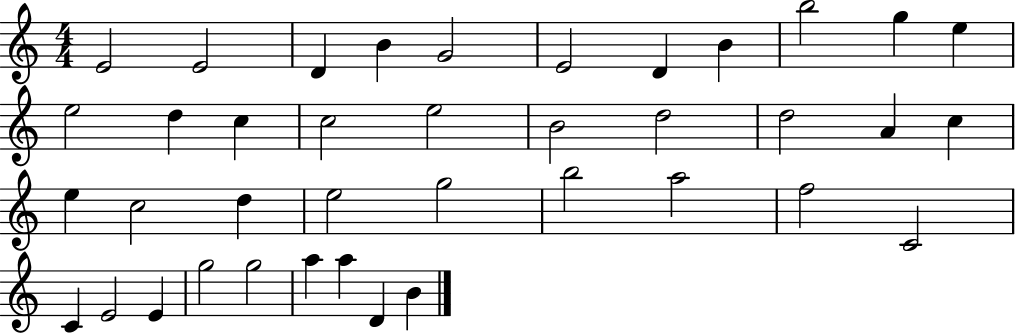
{
  \clef treble
  \numericTimeSignature
  \time 4/4
  \key c \major
  e'2 e'2 | d'4 b'4 g'2 | e'2 d'4 b'4 | b''2 g''4 e''4 | \break e''2 d''4 c''4 | c''2 e''2 | b'2 d''2 | d''2 a'4 c''4 | \break e''4 c''2 d''4 | e''2 g''2 | b''2 a''2 | f''2 c'2 | \break c'4 e'2 e'4 | g''2 g''2 | a''4 a''4 d'4 b'4 | \bar "|."
}